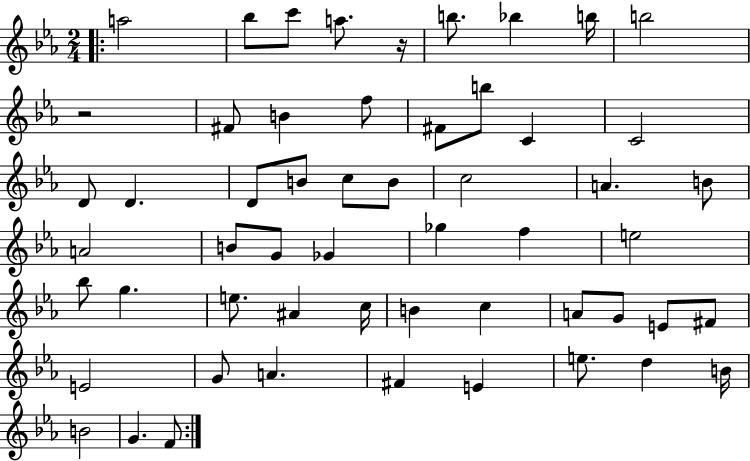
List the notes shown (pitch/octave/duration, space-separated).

A5/h Bb5/e C6/e A5/e. R/s B5/e. Bb5/q B5/s B5/h R/h F#4/e B4/q F5/e F#4/e B5/e C4/q C4/h D4/e D4/q. D4/e B4/e C5/e B4/e C5/h A4/q. B4/e A4/h B4/e G4/e Gb4/q Gb5/q F5/q E5/h Bb5/e G5/q. E5/e. A#4/q C5/s B4/q C5/q A4/e G4/e E4/e F#4/e E4/h G4/e A4/q. F#4/q E4/q E5/e. D5/q B4/s B4/h G4/q. F4/e